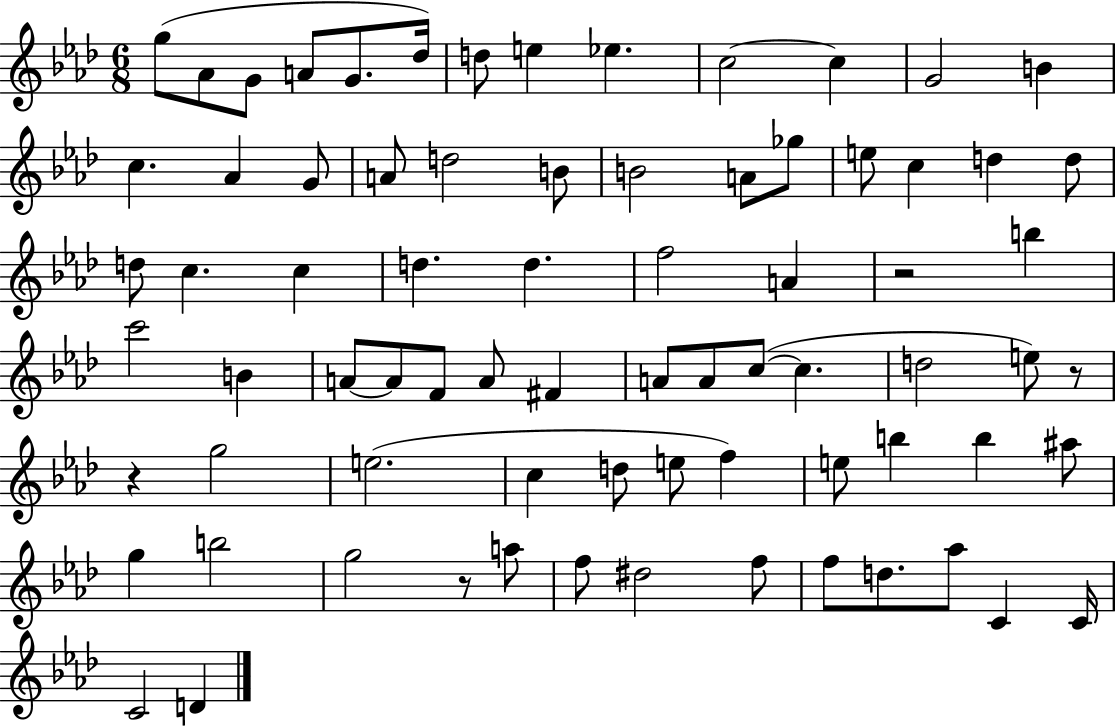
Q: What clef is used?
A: treble